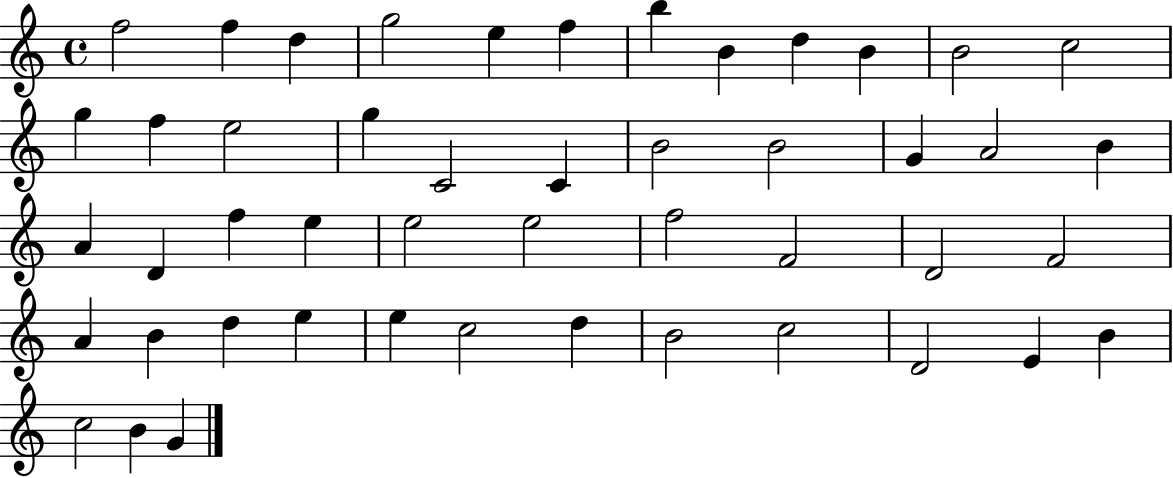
X:1
T:
M:C
L:1/8
K:C
f4 f2 d2 | g4 e2 f2 | b2 B2 d2 B2 | B4 c4 |
g2 f2 e4 | g2 C4 C2 | B4 B4 | G2 A4 B2 |
A2 D2 f2 e2 | e4 e4 | f4 F4 | D4 F4 |
A2 B2 d2 e2 | e2 c4 d2 | B4 c4 | D4 E2 B2 |
c4 B2 G2 |]